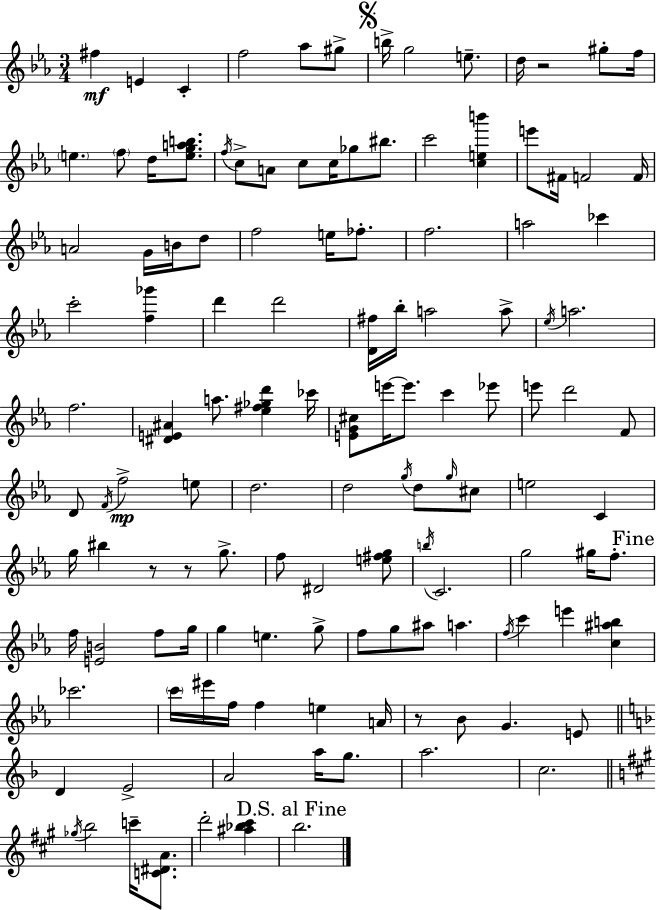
{
  \clef treble
  \numericTimeSignature
  \time 3/4
  \key ees \major
  fis''4\mf e'4 c'4-. | f''2 aes''8 gis''8-> | \mark \markup { \musicglyph "scripts.segno" } b''16-> g''2 e''8.-- | d''16 r2 gis''8-. f''16 | \break \parenthesize e''4. \parenthesize f''8 d''16 <e'' g'' a'' b''>8. | \acciaccatura { f''16 } c''8-> a'8 c''8 c''16 ges''8 bis''8. | c'''2 <c'' e'' b'''>4 | e'''8 fis'16 f'2 f'16 | \break a'2 g'16 b'16 d''8 | f''2 e''16 fes''8.-. | f''2. | a''2 ces'''4 | \break c'''2-. <f'' ges'''>4 | d'''4 d'''2 | <d' fis''>16 bes''16-. a''2 a''8-> | \acciaccatura { ees''16 } a''2. | \break f''2. | <dis' e' ais'>4 a''8. <ees'' fis'' ges'' d'''>4 ces'''16 | <e' g' cis''>8 e'''16~ e'''8. c'''4 ees'''8 | e'''8 d'''2 f'8 | \break d'8 \acciaccatura { f'16 }\mp f''2-> e''8 | d''2. | d''2 \acciaccatura { g''16 } d''8 \grace { g''16 } cis''8 | e''2 c'4 | \break g''16 bis''4 r8 r8 g''8.-> | f''8 dis'2 <e'' fis'' g''>8 | \acciaccatura { b''16 } c'2. | g''2 gis''16 f''8.-. | \break \once \override Score.RehearsalMark.break-visibility = #begin-of-line-invisible \once \override Score.RehearsalMark.self-alignment-X = #RIGHT \mark "Fine" f''16 <e' b'>2 f''8 g''16 | g''4 e''4. g''8-> | f''8 g''8 ais''8 a''4. | \acciaccatura { f''16 } c'''4 e'''4 <c'' ais'' b''>4 | \break ces'''2. | \parenthesize c'''16 eis'''16 f''16 f''4 e''4 a'16 | r8 bes'8 g'4. e'8 | \bar "||" \break \key f \major d'4 e'2-> | a'2 a''16 g''8. | a''2. | c''2. | \break \bar "||" \break \key a \major \acciaccatura { ges''16 } b''2 c'''16-- <c' dis' a'>8. | d'''2-. <ais'' bes'' cis'''>4 | b''2. | \once \override Score.RehearsalMark.break-visibility = #begin-of-line-invisible \once \override Score.RehearsalMark.self-alignment-X = #RIGHT \mark "D.S. al Fine" \bar "|."
}